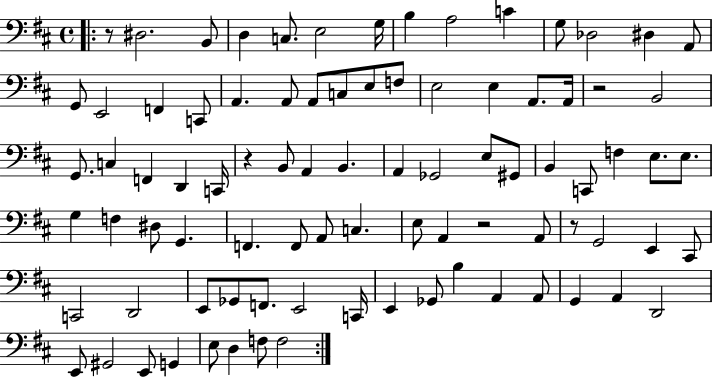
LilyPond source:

{
  \clef bass
  \time 4/4
  \defaultTimeSignature
  \key d \major
  \repeat volta 2 { \bar ".|:" r8 dis2. b,8 | d4 c8. e2 g16 | b4 a2 c'4 | g8 des2 dis4 a,8 | \break g,8 e,2 f,4 c,8 | a,4. a,8 a,8 c8 e8 f8 | e2 e4 a,8. a,16 | r2 b,2 | \break g,8. c4 f,4 d,4 c,16 | r4 b,8 a,4 b,4. | a,4 ges,2 e8 gis,8 | b,4 c,8 f4 e8. e8. | \break g4 f4 dis8 g,4. | f,4. f,8 a,8 c4. | e8 a,4 r2 a,8 | r8 g,2 e,4 cis,8 | \break c,2 d,2 | e,8 ges,8 f,8. e,2 c,16 | e,4 ges,8 b4 a,4 a,8 | g,4 a,4 d,2 | \break e,8 gis,2 e,8 g,4 | e8 d4 f8 f2 | }
}